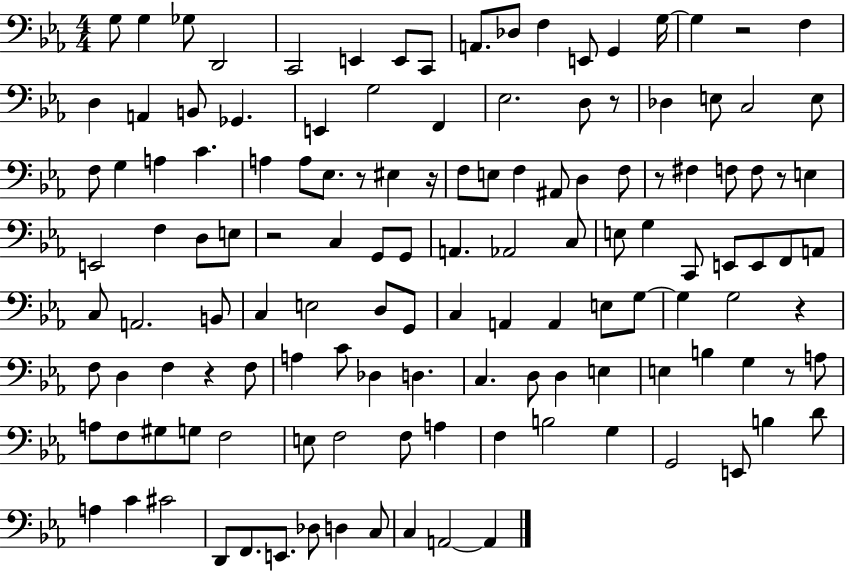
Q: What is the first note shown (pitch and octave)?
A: G3